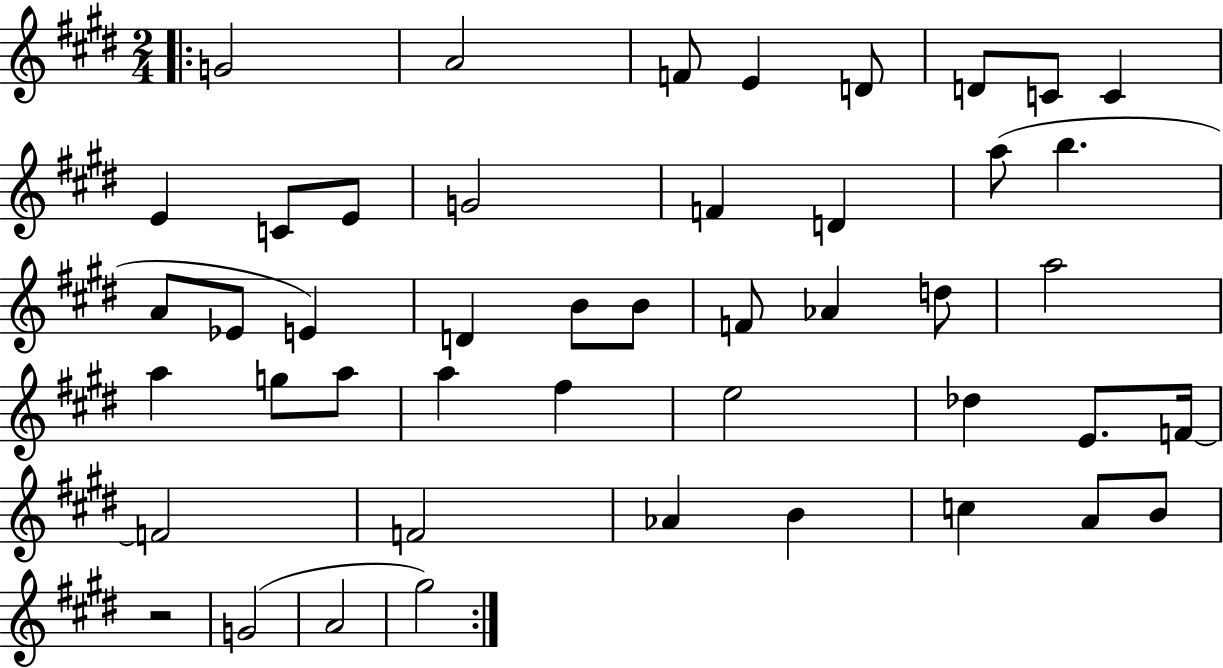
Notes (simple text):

G4/h A4/h F4/e E4/q D4/e D4/e C4/e C4/q E4/q C4/e E4/e G4/h F4/q D4/q A5/e B5/q. A4/e Eb4/e E4/q D4/q B4/e B4/e F4/e Ab4/q D5/e A5/h A5/q G5/e A5/e A5/q F#5/q E5/h Db5/q E4/e. F4/s F4/h F4/h Ab4/q B4/q C5/q A4/e B4/e R/h G4/h A4/h G#5/h